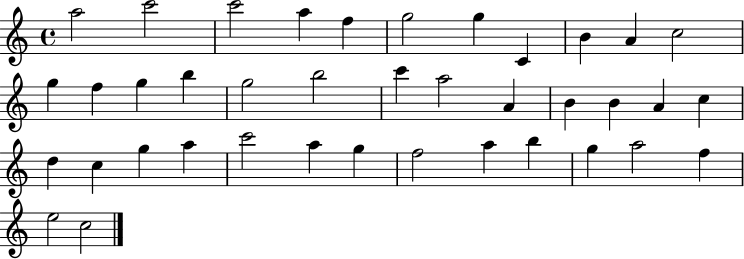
A5/h C6/h C6/h A5/q F5/q G5/h G5/q C4/q B4/q A4/q C5/h G5/q F5/q G5/q B5/q G5/h B5/h C6/q A5/h A4/q B4/q B4/q A4/q C5/q D5/q C5/q G5/q A5/q C6/h A5/q G5/q F5/h A5/q B5/q G5/q A5/h F5/q E5/h C5/h